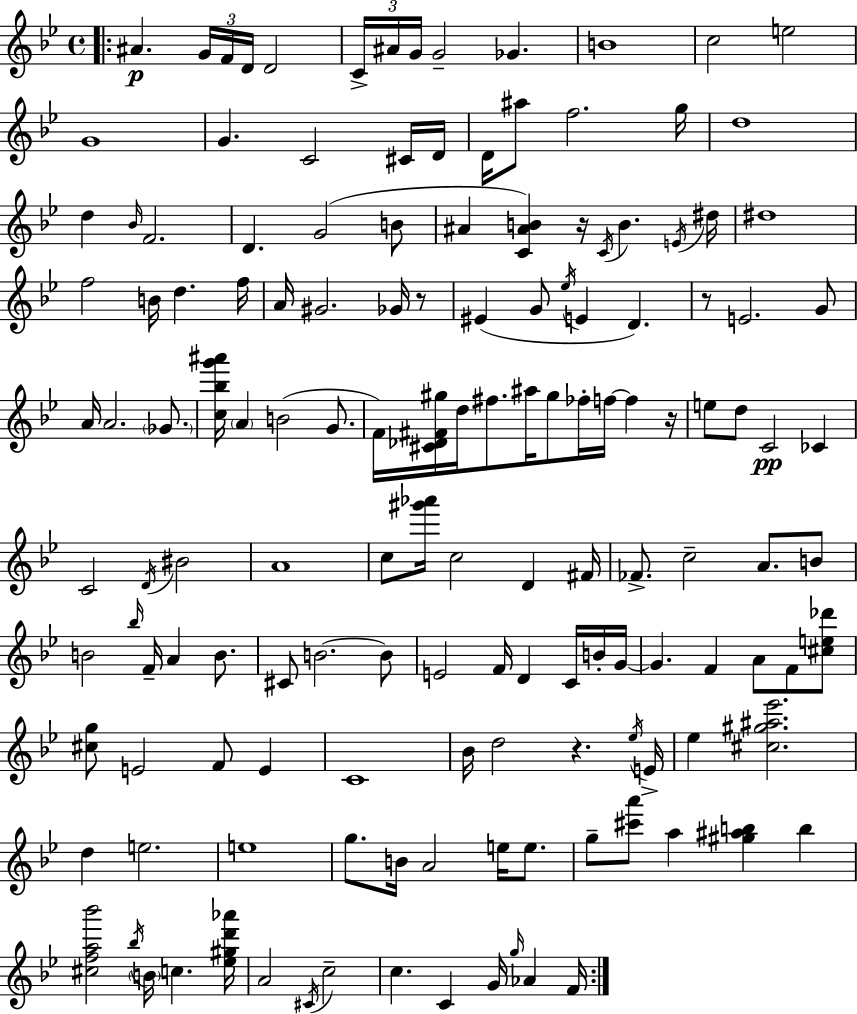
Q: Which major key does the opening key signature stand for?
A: Bb major